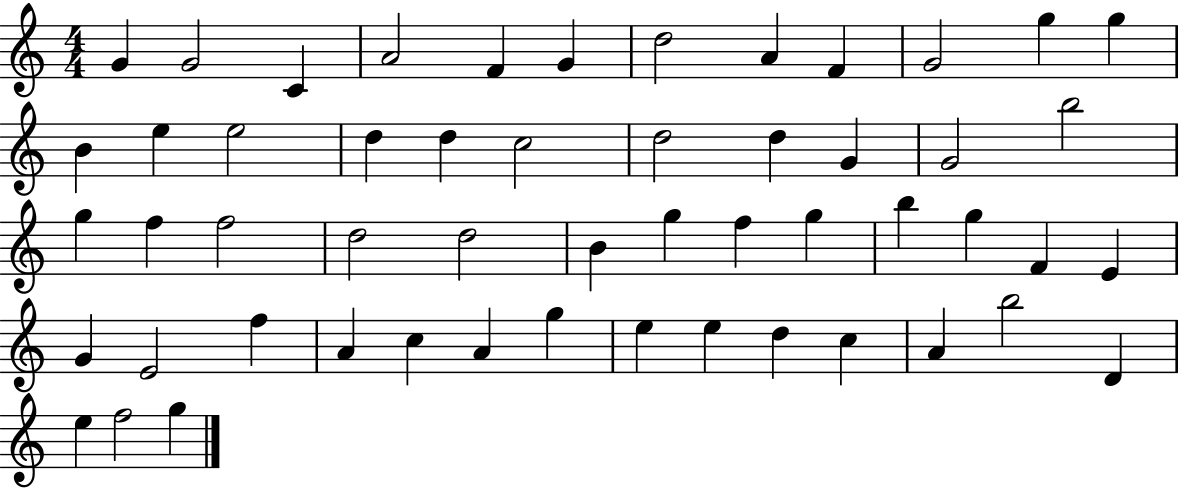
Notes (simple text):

G4/q G4/h C4/q A4/h F4/q G4/q D5/h A4/q F4/q G4/h G5/q G5/q B4/q E5/q E5/h D5/q D5/q C5/h D5/h D5/q G4/q G4/h B5/h G5/q F5/q F5/h D5/h D5/h B4/q G5/q F5/q G5/q B5/q G5/q F4/q E4/q G4/q E4/h F5/q A4/q C5/q A4/q G5/q E5/q E5/q D5/q C5/q A4/q B5/h D4/q E5/q F5/h G5/q